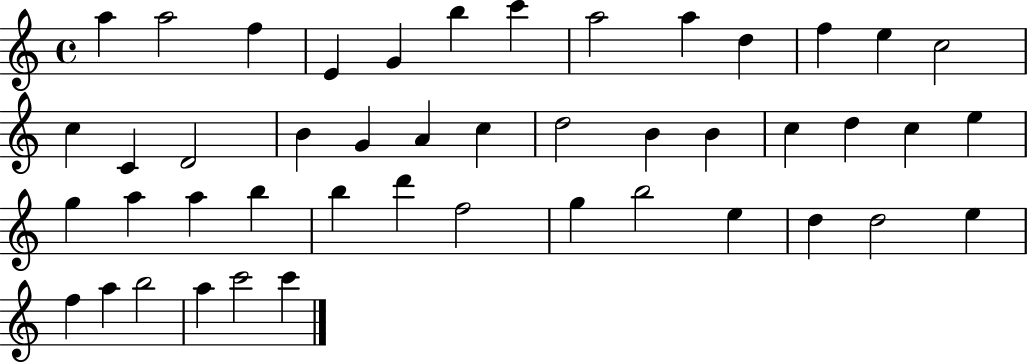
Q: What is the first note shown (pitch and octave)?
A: A5